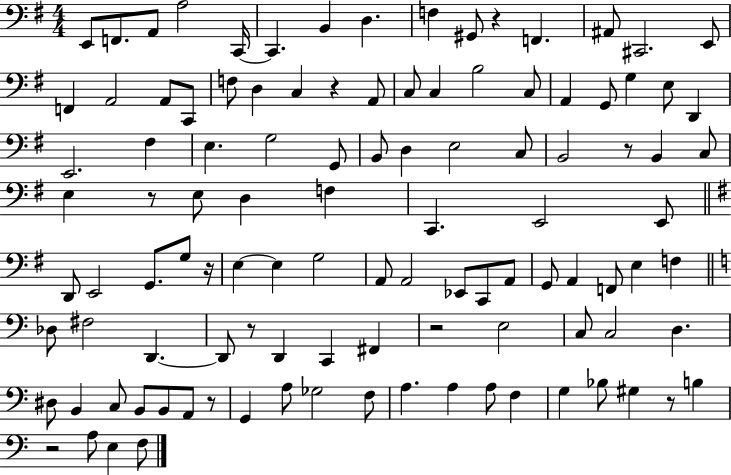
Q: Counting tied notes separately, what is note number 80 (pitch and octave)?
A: B2